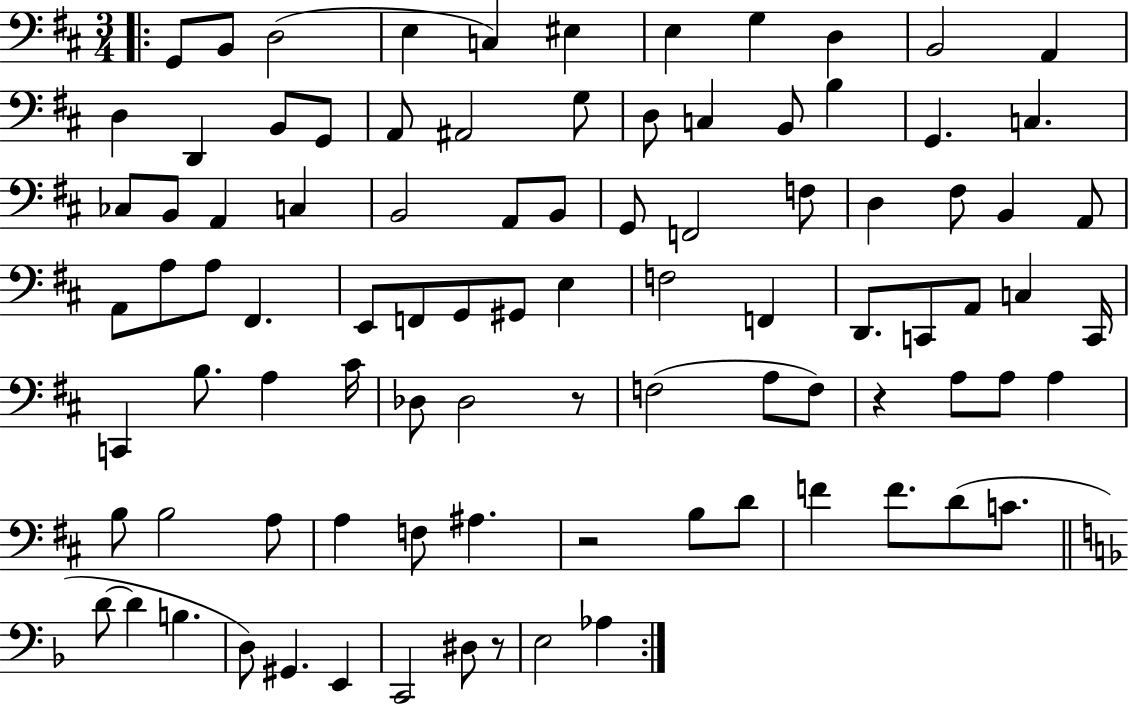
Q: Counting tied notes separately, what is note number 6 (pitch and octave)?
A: E#3